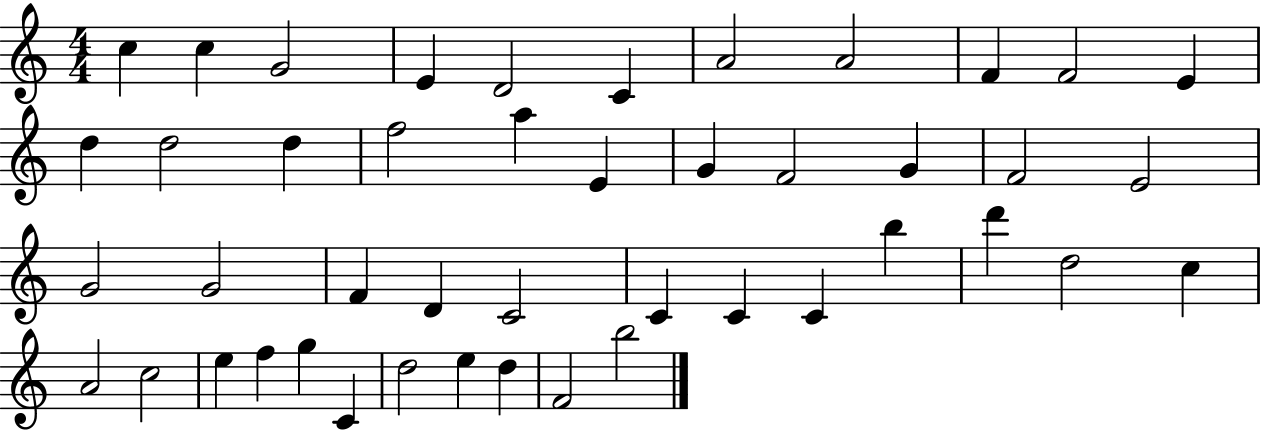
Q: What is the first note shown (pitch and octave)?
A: C5